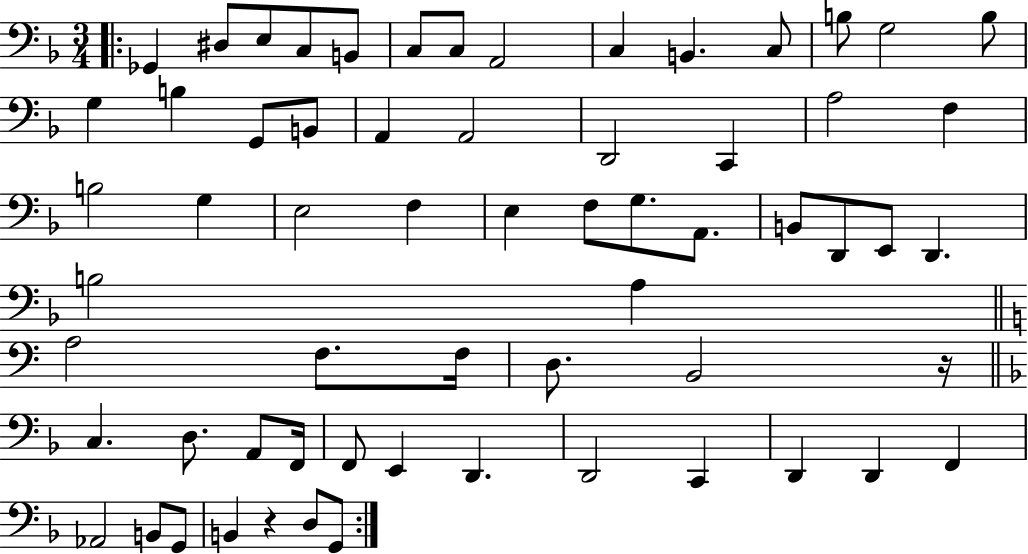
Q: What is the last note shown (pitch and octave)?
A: G2